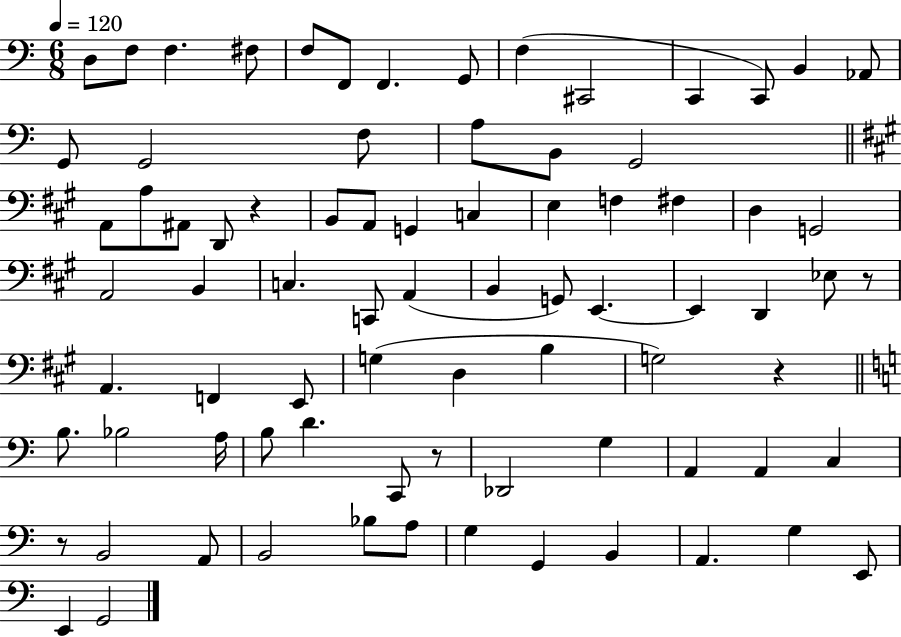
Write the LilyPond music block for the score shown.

{
  \clef bass
  \numericTimeSignature
  \time 6/8
  \key c \major
  \tempo 4 = 120
  d8 f8 f4. fis8 | f8 f,8 f,4. g,8 | f4( cis,2 | c,4 c,8) b,4 aes,8 | \break g,8 g,2 f8 | a8 b,8 g,2 | \bar "||" \break \key a \major a,8 a8 ais,8 d,8 r4 | b,8 a,8 g,4 c4 | e4 f4 fis4 | d4 g,2 | \break a,2 b,4 | c4. c,8 a,4( | b,4 g,8) e,4.~ | e,4 d,4 ees8 r8 | \break a,4. f,4 e,8 | g4( d4 b4 | g2) r4 | \bar "||" \break \key a \minor b8. bes2 a16 | b8 d'4. c,8 r8 | des,2 g4 | a,4 a,4 c4 | \break r8 b,2 a,8 | b,2 bes8 a8 | g4 g,4 b,4 | a,4. g4 e,8 | \break e,4 g,2 | \bar "|."
}